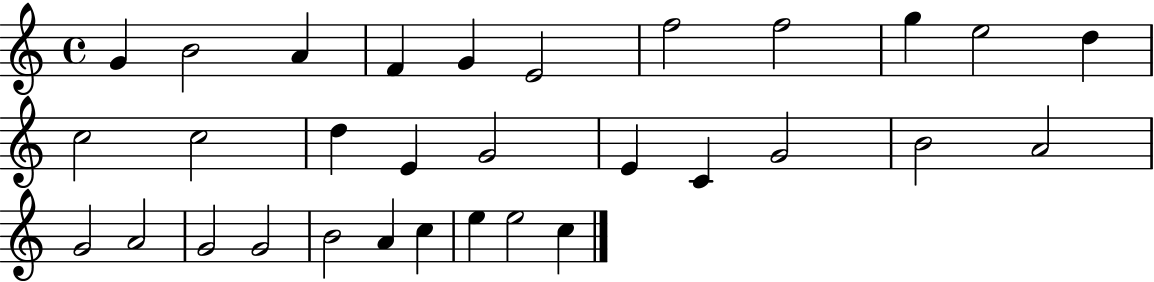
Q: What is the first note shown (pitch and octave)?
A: G4